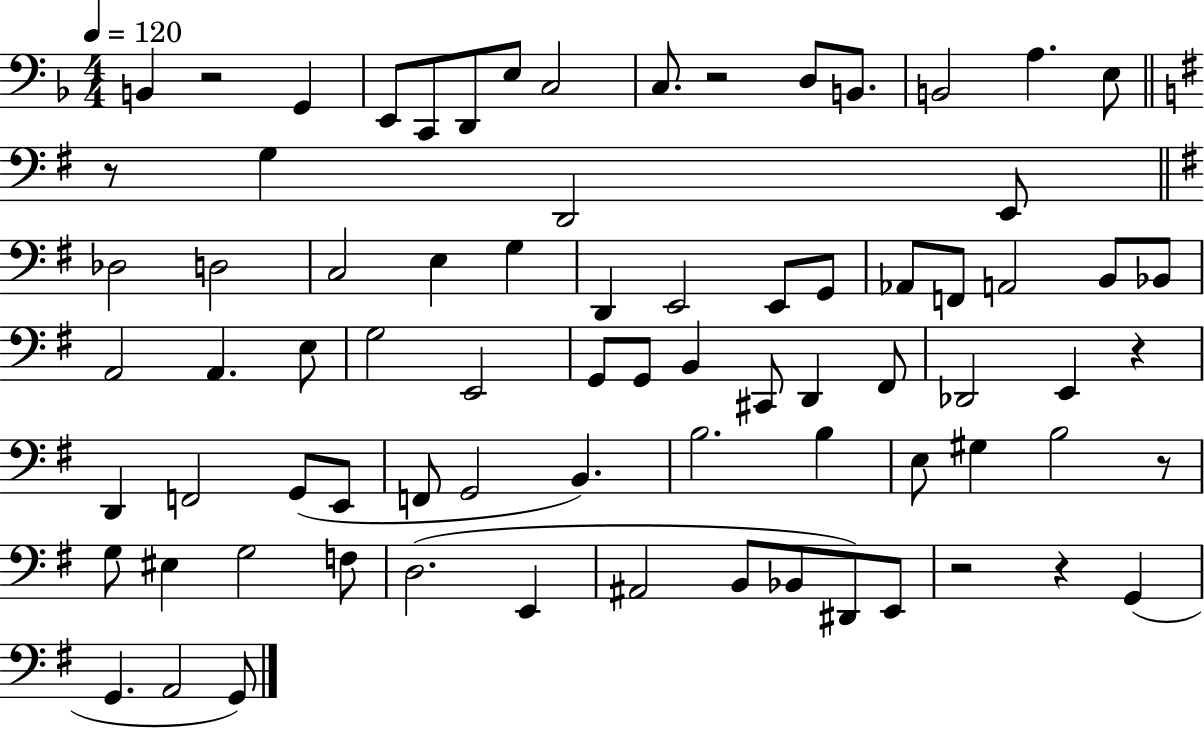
{
  \clef bass
  \numericTimeSignature
  \time 4/4
  \key f \major
  \tempo 4 = 120
  b,4 r2 g,4 | e,8 c,8 d,8 e8 c2 | c8. r2 d8 b,8. | b,2 a4. e8 | \break \bar "||" \break \key g \major r8 g4 d,2 e,8 | \bar "||" \break \key g \major des2 d2 | c2 e4 g4 | d,4 e,2 e,8 g,8 | aes,8 f,8 a,2 b,8 bes,8 | \break a,2 a,4. e8 | g2 e,2 | g,8 g,8 b,4 cis,8 d,4 fis,8 | des,2 e,4 r4 | \break d,4 f,2 g,8( e,8 | f,8 g,2 b,4.) | b2. b4 | e8 gis4 b2 r8 | \break g8 eis4 g2 f8 | d2.( e,4 | ais,2 b,8 bes,8 dis,8) e,8 | r2 r4 g,4( | \break g,4. a,2 g,8) | \bar "|."
}